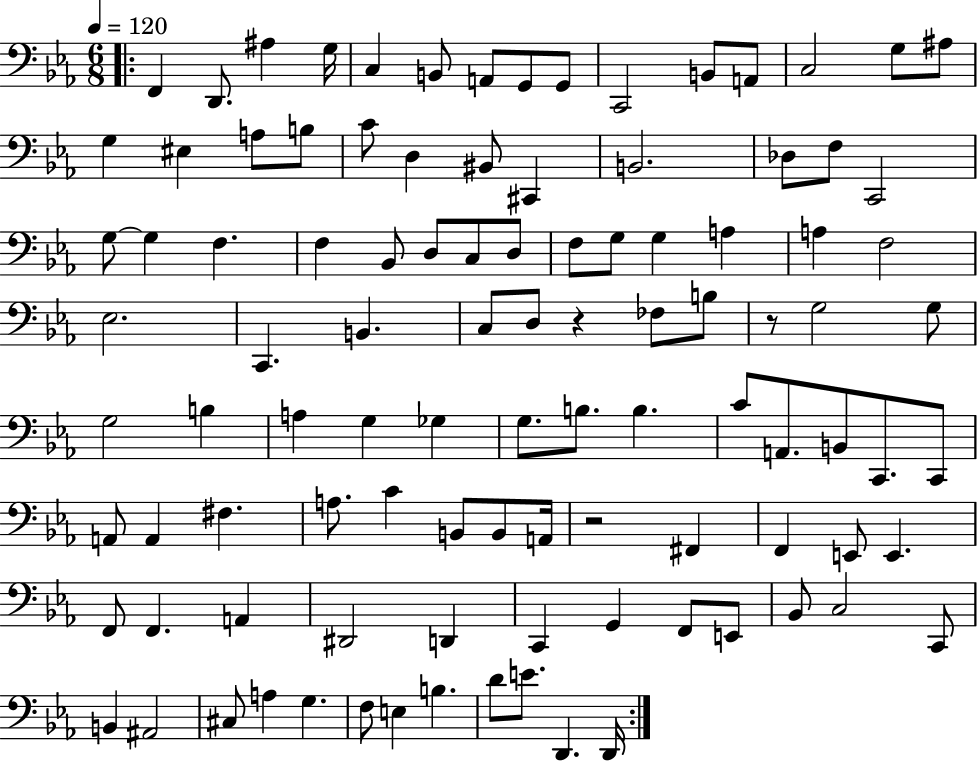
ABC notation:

X:1
T:
M:6/8
L:1/8
Q:1/4=120
K:Eb clef=bass
|: F,,2 D,,3/2 ^A,2 G,/2 | C,2 =B,, =A,, G,, G,, | C,,4 =B,, =A,, | C,4 G, ^A, |
G,2 ^E,2 =A, =B, | C D,2 ^B,, ^C,,2 | =B,,6 | _D, F, C,,4 |
G,- G,2 F,3 | F,2 B,, D, C, D, | F, G, G,2 =A,2 | =A,2 F,4 |
E,6 | C,,3 =B,,3 | C, D, z2 _F, =B, | z G,4 G, |
G,4 =B,2 | =A,2 G,2 _G,2 | G,3/2 =B,3/2 =B,3 | C =A,,3/2 =B,, C,,3/2 C,, |
=A,, =A,,2 ^F,3 | =A,3/2 C2 =B,, =B,, =A,,/2 | z4 ^F,,2 | F,,2 =E,, =E,,3 |
F,, F,,3 =A,,2 | ^D,,4 =D,,2 | C,,2 G,,2 F,, =E,, | B,, C,4 C,, |
=B,,2 ^A,,4 | ^C, =A,2 G,3 | F, =E,2 =B,3 | D =E3/2 D,,3 D,,/2 :|